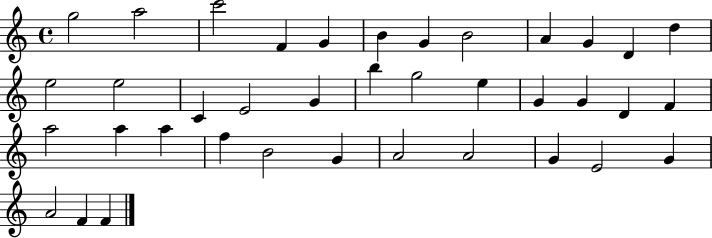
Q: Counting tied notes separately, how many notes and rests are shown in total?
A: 38